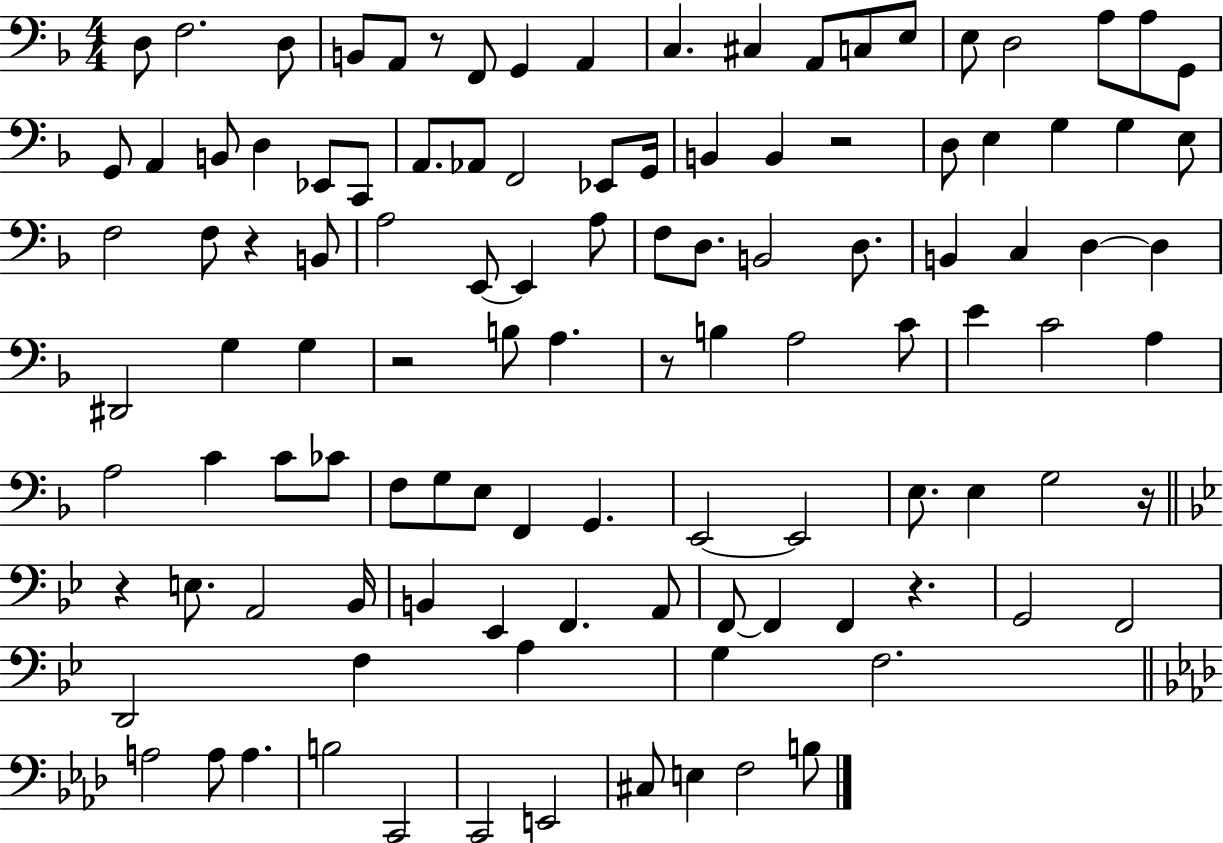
{
  \clef bass
  \numericTimeSignature
  \time 4/4
  \key f \major
  d8 f2. d8 | b,8 a,8 r8 f,8 g,4 a,4 | c4. cis4 a,8 c8 e8 | e8 d2 a8 a8 g,8 | \break g,8 a,4 b,8 d4 ees,8 c,8 | a,8. aes,8 f,2 ees,8 g,16 | b,4 b,4 r2 | d8 e4 g4 g4 e8 | \break f2 f8 r4 b,8 | a2 e,8~ e,4 a8 | f8 d8. b,2 d8. | b,4 c4 d4~ d4 | \break dis,2 g4 g4 | r2 b8 a4. | r8 b4 a2 c'8 | e'4 c'2 a4 | \break a2 c'4 c'8 ces'8 | f8 g8 e8 f,4 g,4. | e,2~ e,2 | e8. e4 g2 r16 | \break \bar "||" \break \key bes \major r4 e8. a,2 bes,16 | b,4 ees,4 f,4. a,8 | f,8~ f,4 f,4 r4. | g,2 f,2 | \break d,2 f4 a4 | g4 f2. | \bar "||" \break \key aes \major a2 a8 a4. | b2 c,2 | c,2 e,2 | cis8 e4 f2 b8 | \break \bar "|."
}